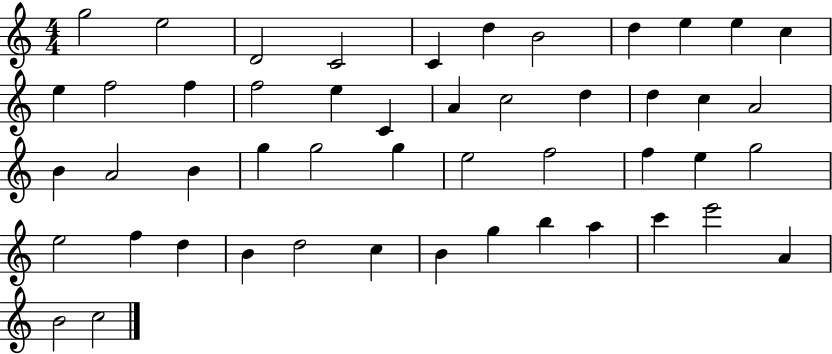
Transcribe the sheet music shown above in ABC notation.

X:1
T:
M:4/4
L:1/8
K:C
g4 e4 | D4 C4 | C2 d2 B4 | d2 e2 e2 c2 |
e2 f4 f2 | f4 e2 C2 | A2 c4 d2 | d2 c2 A4 |
B2 A4 B2 | g2 g4 g2 | e4 f4 | f2 e2 g4 |
e4 f2 d2 | B2 d4 c2 | B2 g2 b2 a2 | c'2 e'4 A2 |
B4 c4 |]